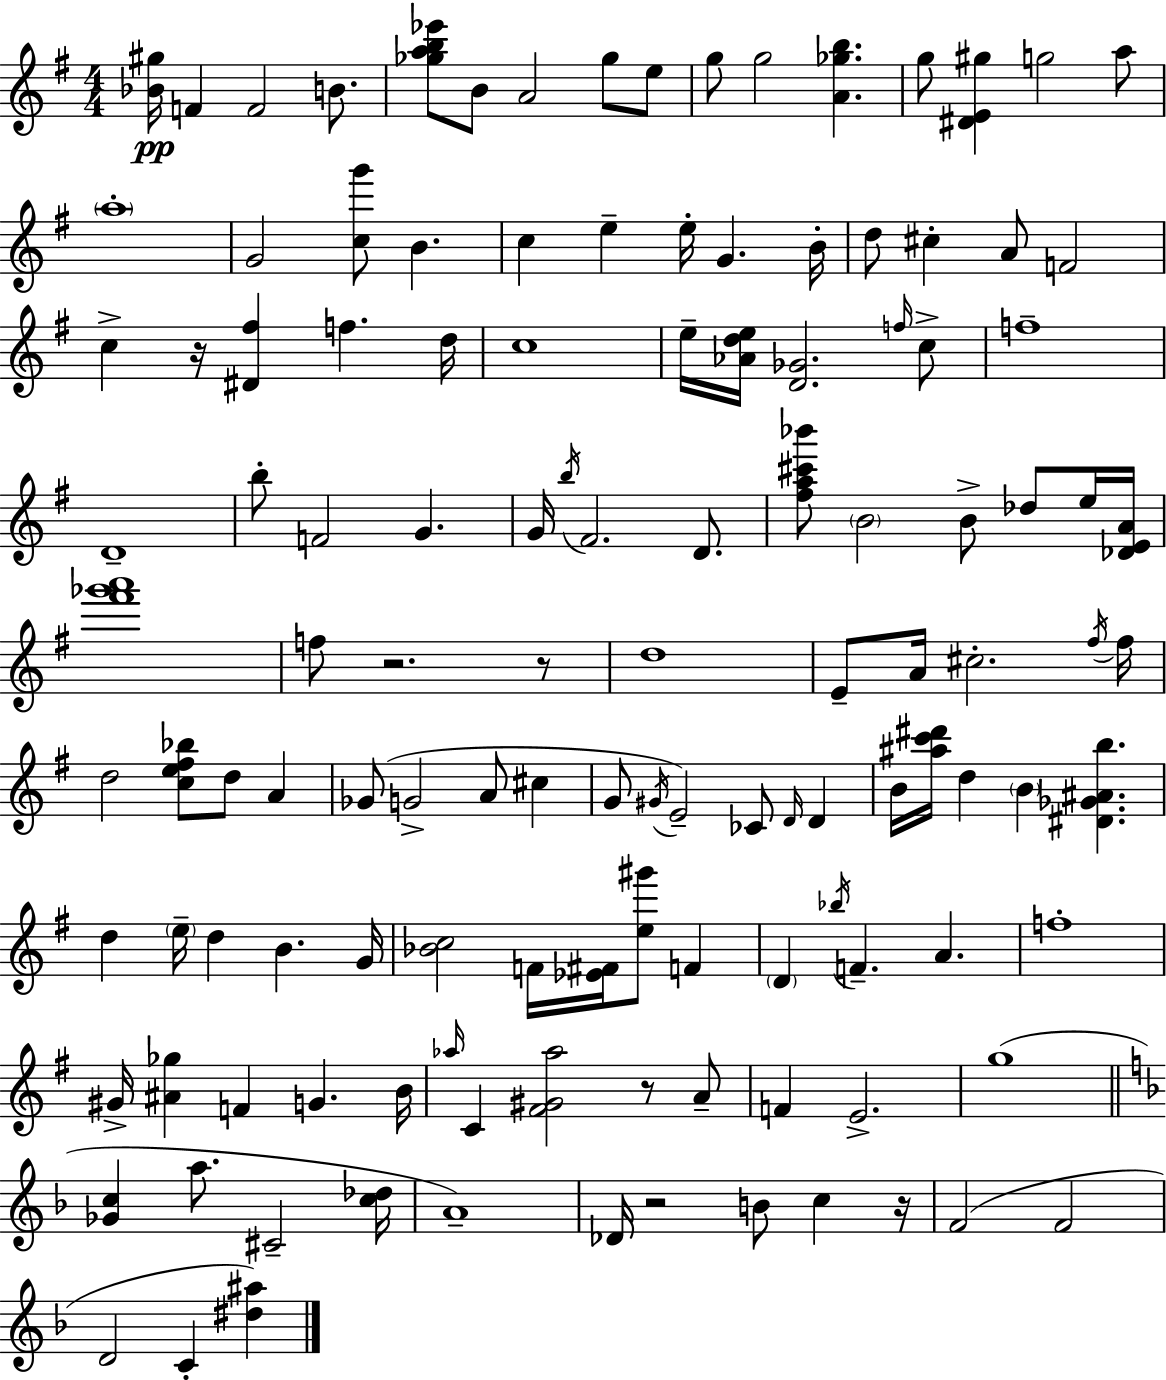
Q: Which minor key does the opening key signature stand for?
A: E minor